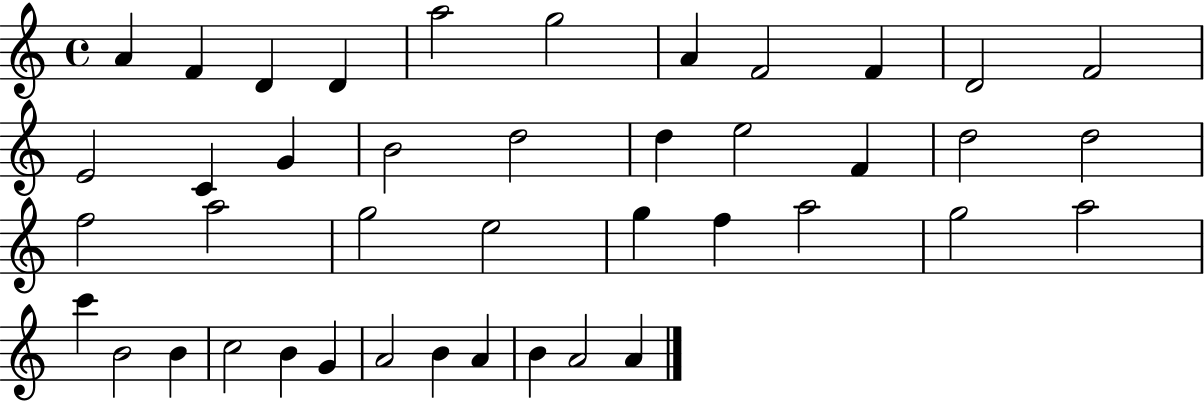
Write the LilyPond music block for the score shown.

{
  \clef treble
  \time 4/4
  \defaultTimeSignature
  \key c \major
  a'4 f'4 d'4 d'4 | a''2 g''2 | a'4 f'2 f'4 | d'2 f'2 | \break e'2 c'4 g'4 | b'2 d''2 | d''4 e''2 f'4 | d''2 d''2 | \break f''2 a''2 | g''2 e''2 | g''4 f''4 a''2 | g''2 a''2 | \break c'''4 b'2 b'4 | c''2 b'4 g'4 | a'2 b'4 a'4 | b'4 a'2 a'4 | \break \bar "|."
}